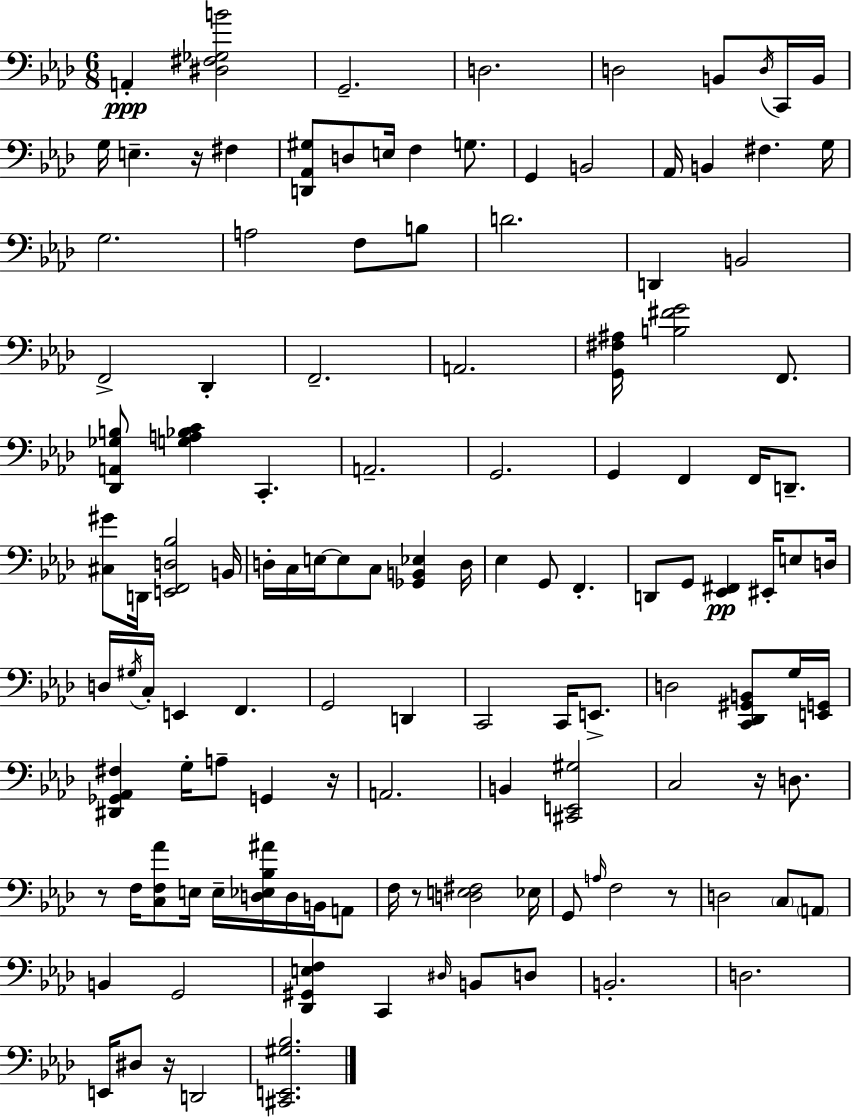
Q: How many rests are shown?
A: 7